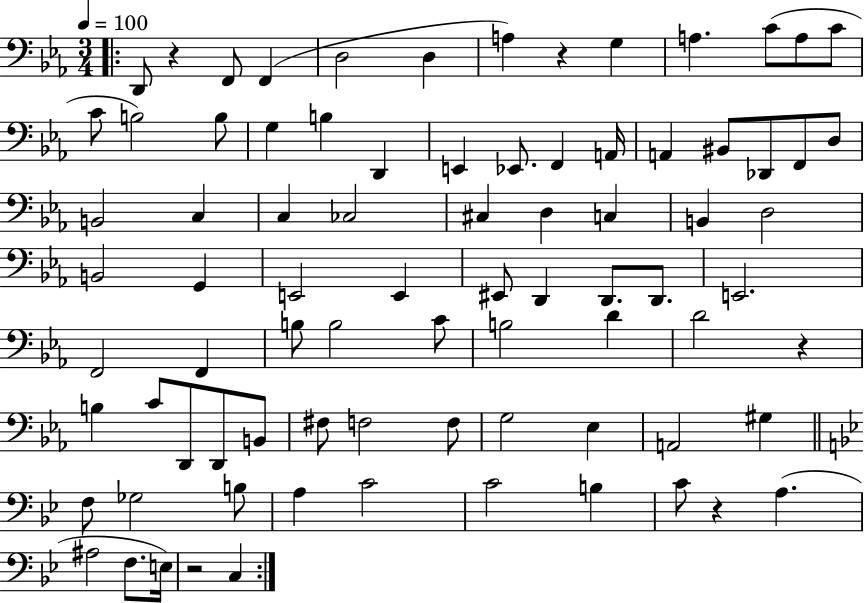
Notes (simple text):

D2/e R/q F2/e F2/q D3/h D3/q A3/q R/q G3/q A3/q. C4/e A3/e C4/e C4/e B3/h B3/e G3/q B3/q D2/q E2/q Eb2/e. F2/q A2/s A2/q B#2/e Db2/e F2/e D3/e B2/h C3/q C3/q Cb3/h C#3/q D3/q C3/q B2/q D3/h B2/h G2/q E2/h E2/q E#2/e D2/q D2/e. D2/e. E2/h. F2/h F2/q B3/e B3/h C4/e B3/h D4/q D4/h R/q B3/q C4/e D2/e D2/e B2/e F#3/e F3/h F3/e G3/h Eb3/q A2/h G#3/q F3/e Gb3/h B3/e A3/q C4/h C4/h B3/q C4/e R/q A3/q. A#3/h F3/e. E3/s R/h C3/q